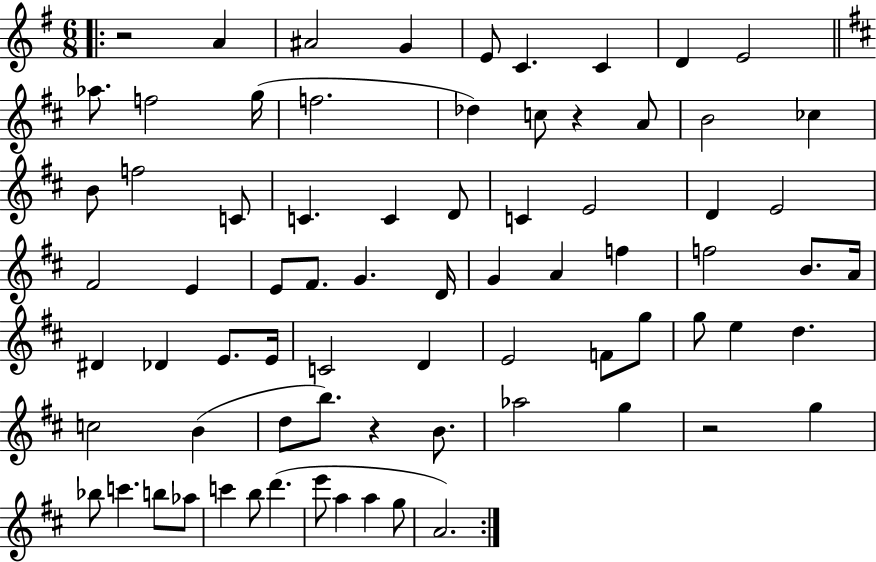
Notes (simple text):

R/h A4/q A#4/h G4/q E4/e C4/q. C4/q D4/q E4/h Ab5/e. F5/h G5/s F5/h. Db5/q C5/e R/q A4/e B4/h Cb5/q B4/e F5/h C4/e C4/q. C4/q D4/e C4/q E4/h D4/q E4/h F#4/h E4/q E4/e F#4/e. G4/q. D4/s G4/q A4/q F5/q F5/h B4/e. A4/s D#4/q Db4/q E4/e. E4/s C4/h D4/q E4/h F4/e G5/e G5/e E5/q D5/q. C5/h B4/q D5/e B5/e. R/q B4/e. Ab5/h G5/q R/h G5/q Bb5/e C6/q. B5/e Ab5/e C6/q B5/e D6/q. E6/e A5/q A5/q G5/e A4/h.